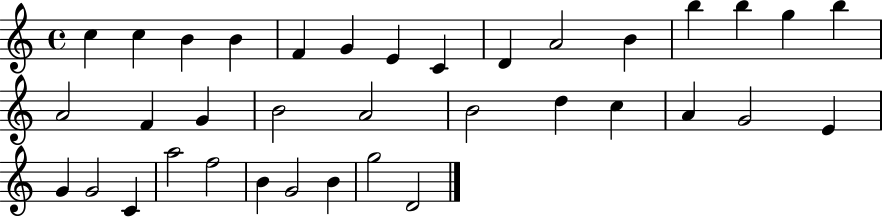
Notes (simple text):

C5/q C5/q B4/q B4/q F4/q G4/q E4/q C4/q D4/q A4/h B4/q B5/q B5/q G5/q B5/q A4/h F4/q G4/q B4/h A4/h B4/h D5/q C5/q A4/q G4/h E4/q G4/q G4/h C4/q A5/h F5/h B4/q G4/h B4/q G5/h D4/h